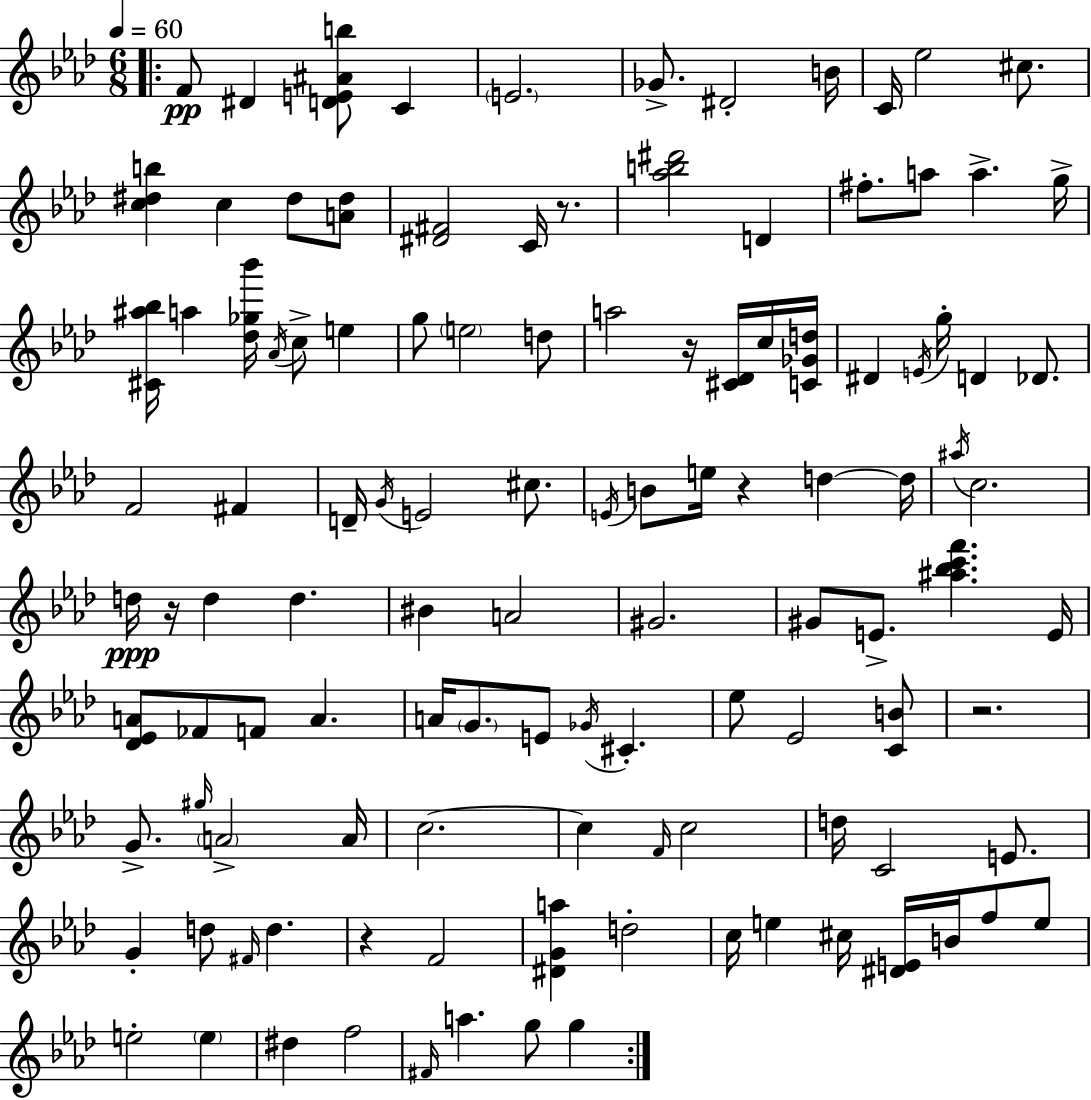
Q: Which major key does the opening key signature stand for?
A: Ab major